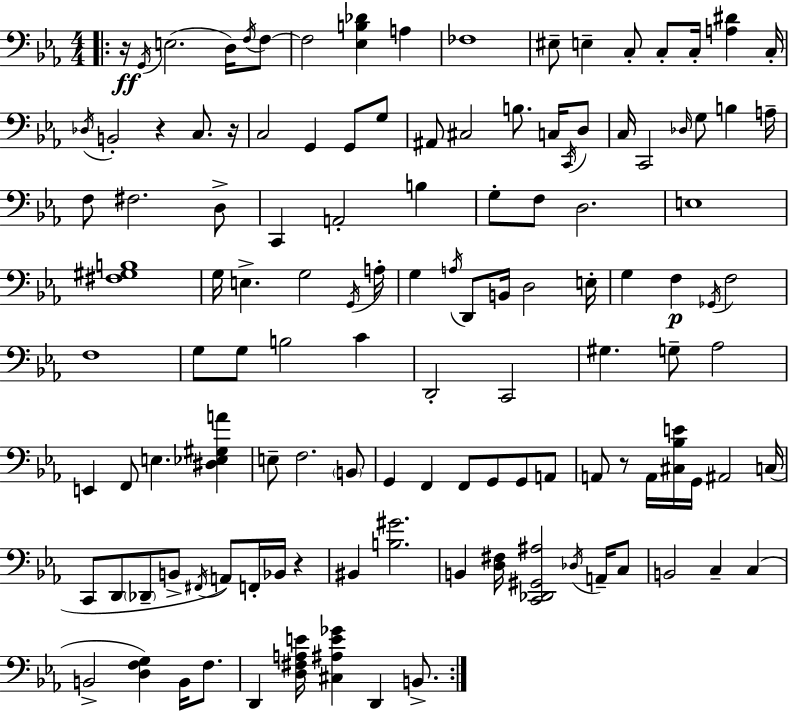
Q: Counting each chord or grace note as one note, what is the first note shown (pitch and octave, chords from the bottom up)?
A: G2